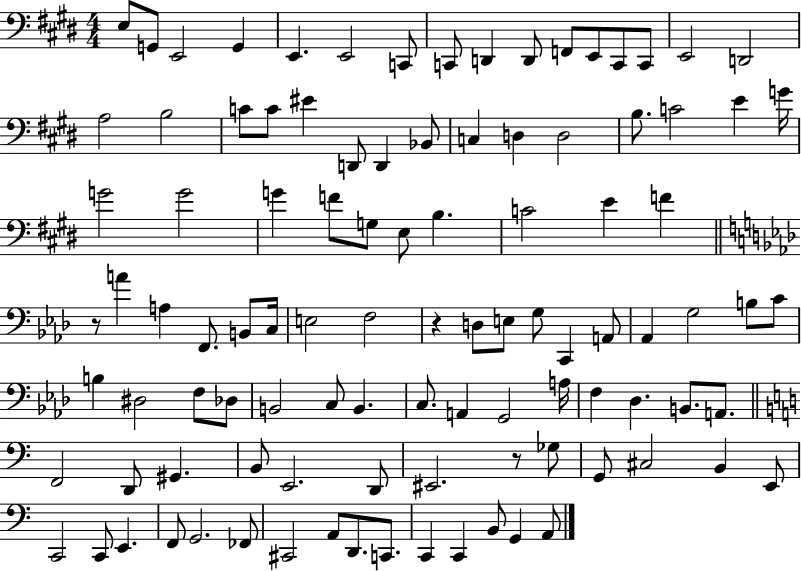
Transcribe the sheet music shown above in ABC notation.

X:1
T:
M:4/4
L:1/8
K:E clef=bass
E, =G,, E,,4 =G,,2 | E,,3 E,,4 =C,, | =C,, =D,,2 =D,, =F,, E,, =C,, =C,, | E,,4 =D,,4 |
A,4 B,4 | =C =C ^E2 =D,, =D,,2 _B,, | =C,2 =D,2 =D,4 | B,3/2 =C4 E2 =G/2 |
=G4 =G4 | =G2 =F =G, E, B,3 | =C4 E2 =F2 ||
K:Fm clef=bass
z =A2 =A,2 F,,3/2 =B,, C,/2 | =E,4 F,4 | z2 =D, =E, G, C,,2 =A,, | A,,2 G,4 =B, C |
=B,2 ^D,4 F, _D, | =B,,4 C, =B,,3 | C,3/2 =A,,2 G,,4 =A,/2 | F,2 D,3 =B,,3/2 =A,,3/2 ||
K:C clef=bass
F,,4 D,, ^G,,3 | B,, E,,6 D,, | ^E,,6 z _G, | G,, ^C,4 B,,2 E,, |
C,,4 C,, E,,3 | F,, G,,6 _F,, | ^C,,4 A,, D,,3/2 =C,,3/2 | C,,2 C,,2 B,, G,,2 A,, |]